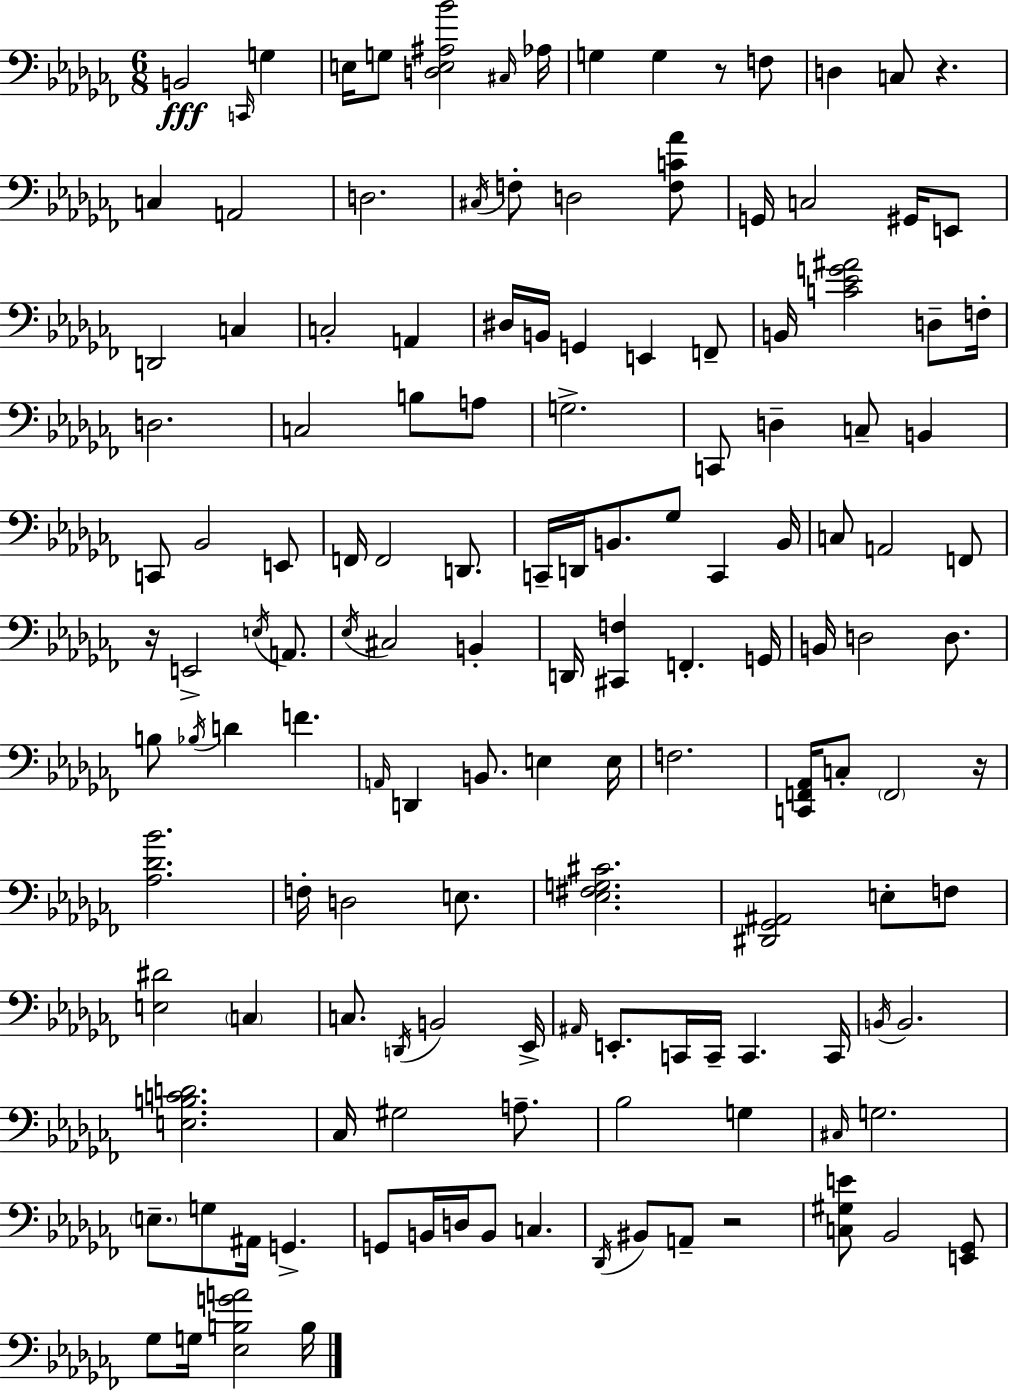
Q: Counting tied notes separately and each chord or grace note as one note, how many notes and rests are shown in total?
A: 141